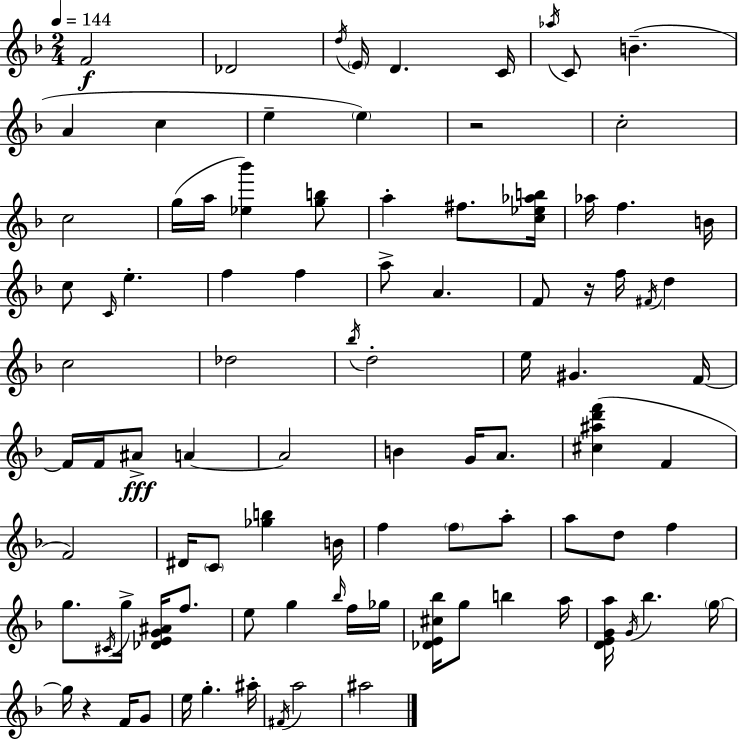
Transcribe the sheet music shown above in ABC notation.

X:1
T:
M:2/4
L:1/8
Q:1/4=144
K:Dm
!f!F4 | _D4 | {/d/2} E/2 D3 C/2 | {/_a/2} C (!tenuto!=B3 |
A2 c2 | !tenuto!e2 e2) | z4 | .c4 |
c4 | (g/2 a/2 [_eb']2) [g=b] | .a2 ^f3/2 [c_e_a=b]/2 | _a/2 f3 =B/2 |
c {C/2} .e3 | f2 f2 | !accent!a A3 | F z/2 f/2 {/^F/2} d2 |
c4 | _d4 | {/b/2} .d4 | e/2 ^G3 F/2- |
F/2 F/2 !fff!!accent!^A =A2- | A4 | =B2 G/2 A3/2 | ([^c^ad'f']2 F2 |
F4) | ^D/2 C [_g=b]2 =B/2 | f2 f .a | a d f2 |
g3/2 {/^C/2} !accent!g/2 [_DEG^A]/2 f3/2 | e g2 {b/2} f/2 _g/2 | [_DE^cb]/2 g =b2 a/2 | [DEGa]/2 {/G/2} b3 g/2- |
g/2 z2 F/2 G | e/2 .g3 .^a/2 | {/^F/2} a4 | ^a4 |]